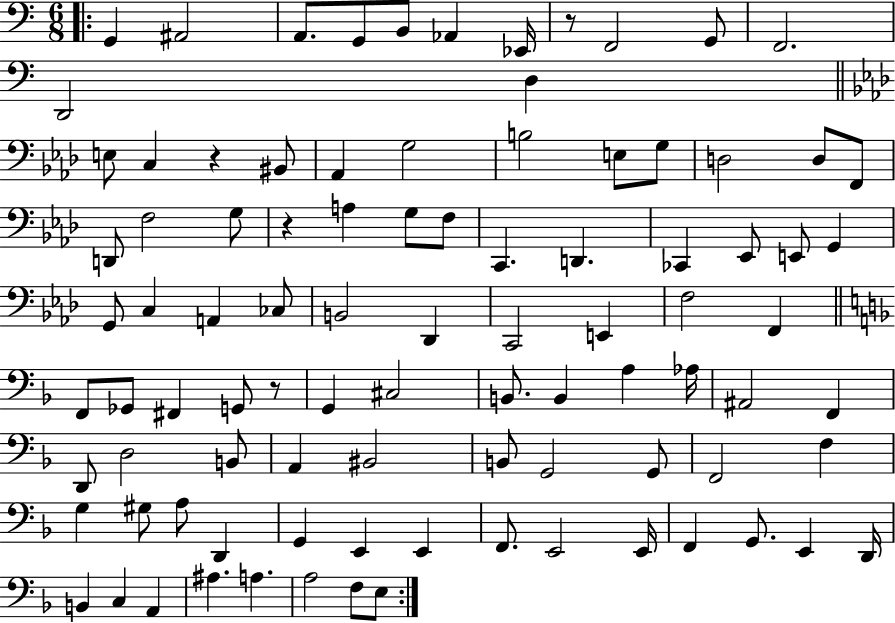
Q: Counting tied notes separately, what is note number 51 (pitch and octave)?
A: C#3